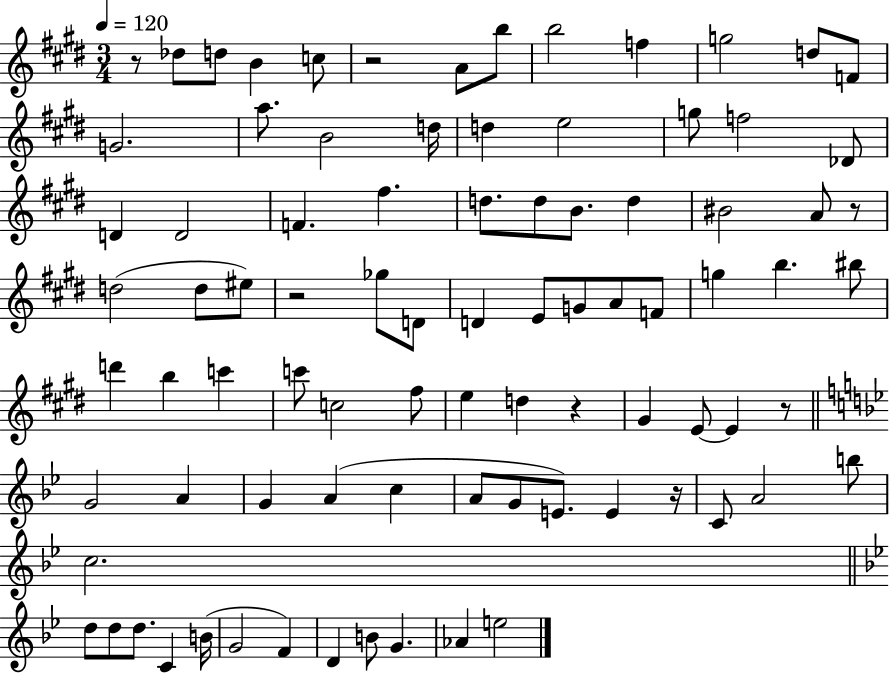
R/e Db5/e D5/e B4/q C5/e R/h A4/e B5/e B5/h F5/q G5/h D5/e F4/e G4/h. A5/e. B4/h D5/s D5/q E5/h G5/e F5/h Db4/e D4/q D4/h F4/q. F#5/q. D5/e. D5/e B4/e. D5/q B#4/h A4/e R/e D5/h D5/e E#5/e R/h Gb5/e D4/e D4/q E4/e G4/e A4/e F4/e G5/q B5/q. B#5/e D6/q B5/q C6/q C6/e C5/h F#5/e E5/q D5/q R/q G#4/q E4/e E4/q R/e G4/h A4/q G4/q A4/q C5/q A4/e G4/e E4/e. E4/q R/s C4/e A4/h B5/e C5/h. D5/e D5/e D5/e. C4/q B4/s G4/h F4/q D4/q B4/e G4/q. Ab4/q E5/h